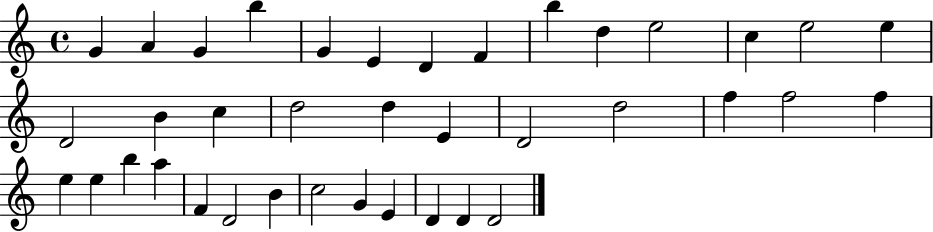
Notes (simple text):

G4/q A4/q G4/q B5/q G4/q E4/q D4/q F4/q B5/q D5/q E5/h C5/q E5/h E5/q D4/h B4/q C5/q D5/h D5/q E4/q D4/h D5/h F5/q F5/h F5/q E5/q E5/q B5/q A5/q F4/q D4/h B4/q C5/h G4/q E4/q D4/q D4/q D4/h